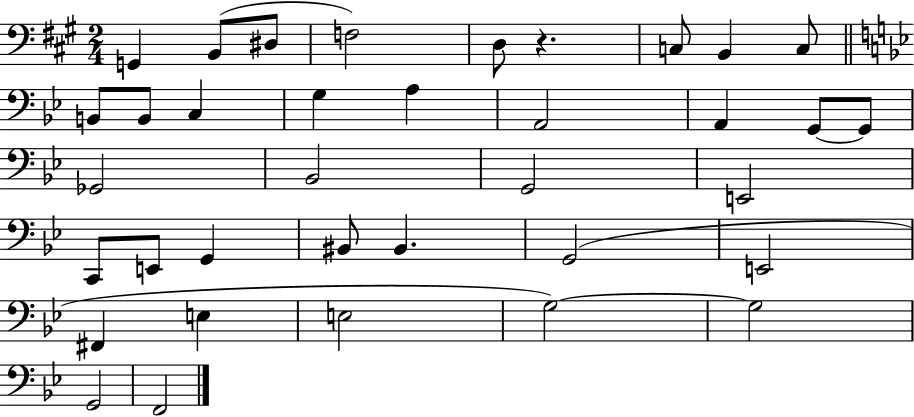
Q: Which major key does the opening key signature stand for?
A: A major